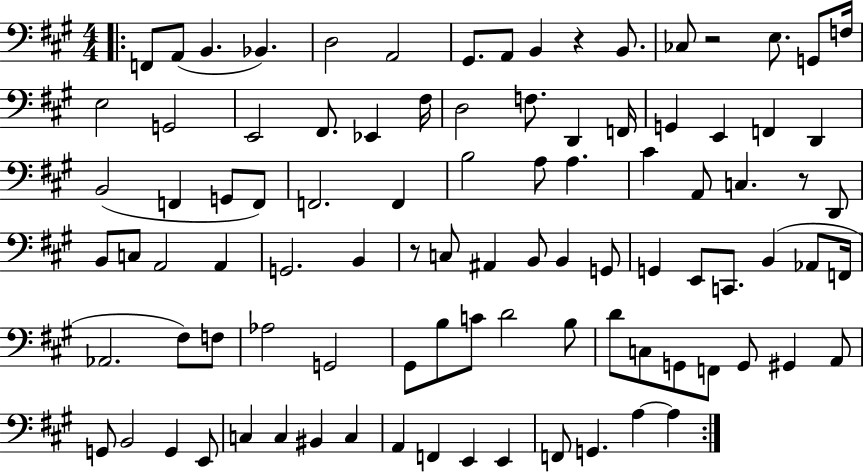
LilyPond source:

{
  \clef bass
  \numericTimeSignature
  \time 4/4
  \key a \major
  \repeat volta 2 { \bar ".|:" f,8 a,8( b,4. bes,4.) | d2 a,2 | gis,8. a,8 b,4 r4 b,8. | ces8 r2 e8. g,8 f16 | \break e2 g,2 | e,2 fis,8. ees,4 fis16 | d2 f8. d,4 f,16 | g,4 e,4 f,4 d,4 | \break b,2( f,4 g,8 f,8) | f,2. f,4 | b2 a8 a4. | cis'4 a,8 c4. r8 d,8 | \break b,8 c8 a,2 a,4 | g,2. b,4 | r8 c8 ais,4 b,8 b,4 g,8 | g,4 e,8 c,8. b,4( aes,8 f,16 | \break aes,2. fis8) f8 | aes2 g,2 | gis,8 b8 c'8 d'2 b8 | d'8 c8 g,8 f,8 g,8 gis,4 a,8 | \break g,8 b,2 g,4 e,8 | c4 c4 bis,4 c4 | a,4 f,4 e,4 e,4 | f,8 g,4. a4~ a4 | \break }
}